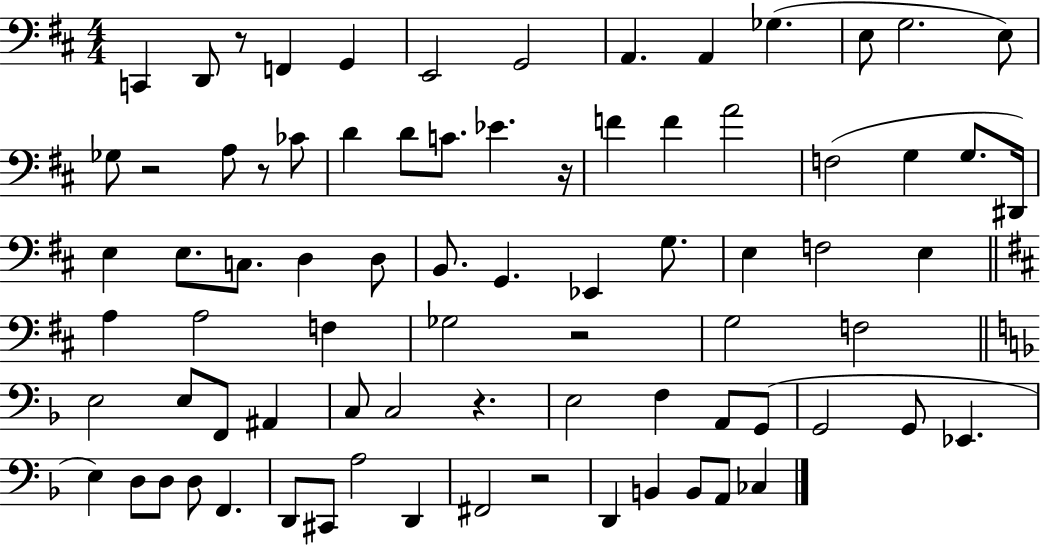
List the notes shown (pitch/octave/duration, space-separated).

C2/q D2/e R/e F2/q G2/q E2/h G2/h A2/q. A2/q Gb3/q. E3/e G3/h. E3/e Gb3/e R/h A3/e R/e Cb4/e D4/q D4/e C4/e. Eb4/q. R/s F4/q F4/q A4/h F3/h G3/q G3/e. D#2/s E3/q E3/e. C3/e. D3/q D3/e B2/e. G2/q. Eb2/q G3/e. E3/q F3/h E3/q A3/q A3/h F3/q Gb3/h R/h G3/h F3/h E3/h E3/e F2/e A#2/q C3/e C3/h R/q. E3/h F3/q A2/e G2/e G2/h G2/e Eb2/q. E3/q D3/e D3/e D3/e F2/q. D2/e C#2/e A3/h D2/q F#2/h R/h D2/q B2/q B2/e A2/e Cb3/q